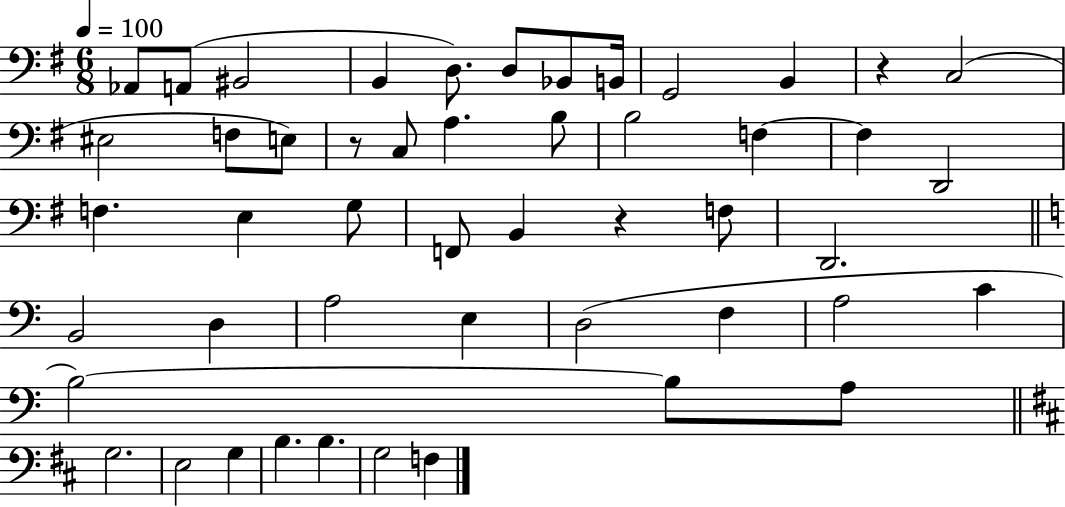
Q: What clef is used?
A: bass